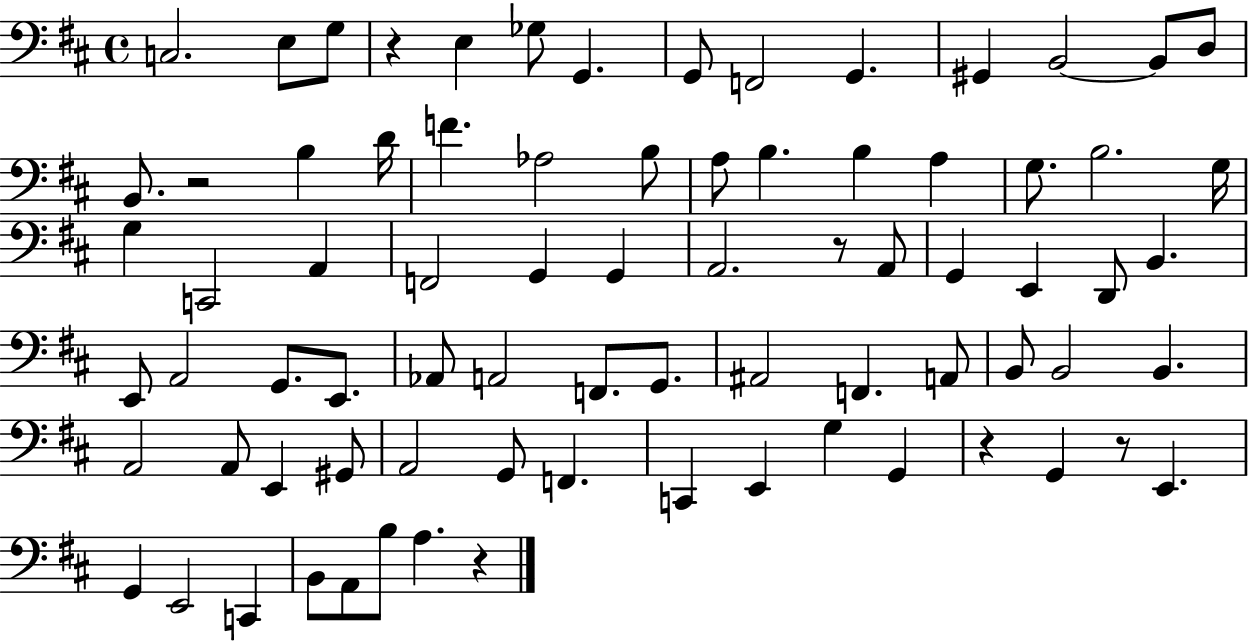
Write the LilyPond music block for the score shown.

{
  \clef bass
  \time 4/4
  \defaultTimeSignature
  \key d \major
  c2. e8 g8 | r4 e4 ges8 g,4. | g,8 f,2 g,4. | gis,4 b,2~ b,8 d8 | \break b,8. r2 b4 d'16 | f'4. aes2 b8 | a8 b4. b4 a4 | g8. b2. g16 | \break g4 c,2 a,4 | f,2 g,4 g,4 | a,2. r8 a,8 | g,4 e,4 d,8 b,4. | \break e,8 a,2 g,8. e,8. | aes,8 a,2 f,8. g,8. | ais,2 f,4. a,8 | b,8 b,2 b,4. | \break a,2 a,8 e,4 gis,8 | a,2 g,8 f,4. | c,4 e,4 g4 g,4 | r4 g,4 r8 e,4. | \break g,4 e,2 c,4 | b,8 a,8 b8 a4. r4 | \bar "|."
}